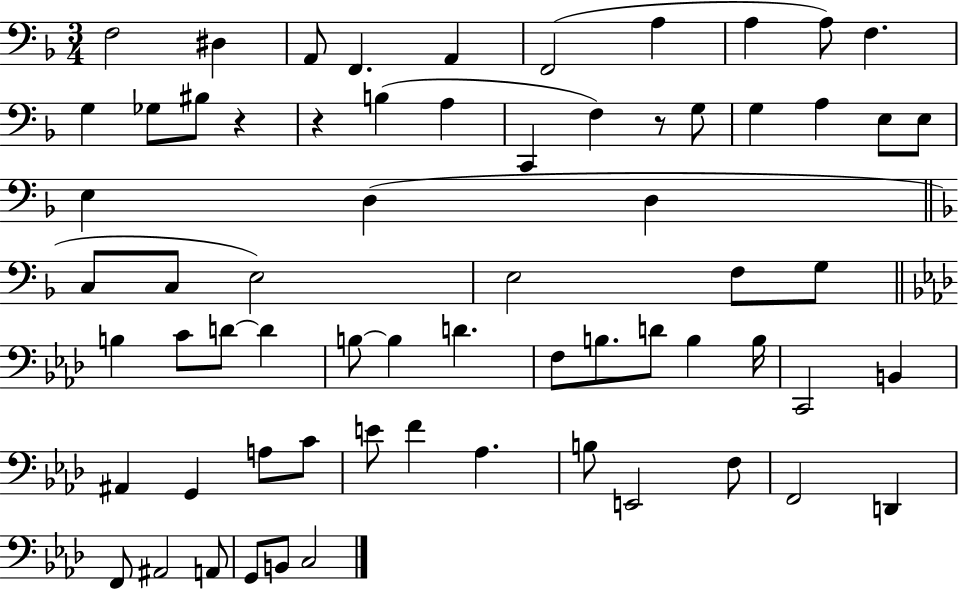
X:1
T:
M:3/4
L:1/8
K:F clef=bass
F,4 ^D,2 | A,, F,,3 A,,2 | (F,,4 A,2 | A,2 A,) F,3 |
G,2 _G, ^B, z2 | z2 (=B,2 A,2 | C,,2 F,2) z G, | G,2 A,2 E, E, |
E,2 (D,2 D,2 ||
K:F clef=bass
C, C, E,4) | E,4 F, G, ||
K:Fm clef=bass
=B,2 C =D- =D2 | =B,- =B,2 =D3 | F, =B,3/2 =D =B,2 =B,/2 | C,,4 =B,,2 |
^A,,2 G,,2 =A, C | =E F2 A,3 | =B, =E,,4 F, | F,,4 =D,,2 |
F,, ^A,,4 =A,, | G,, =B,, C,4 |]